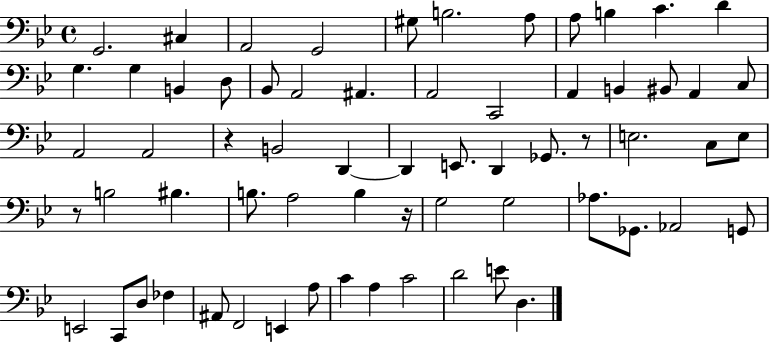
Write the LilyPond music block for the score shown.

{
  \clef bass
  \time 4/4
  \defaultTimeSignature
  \key bes \major
  g,2. cis4 | a,2 g,2 | gis8 b2. a8 | a8 b4 c'4. d'4 | \break g4. g4 b,4 d8 | bes,8 a,2 ais,4. | a,2 c,2 | a,4 b,4 bis,8 a,4 c8 | \break a,2 a,2 | r4 b,2 d,4~ | d,4 e,8. d,4 ges,8. r8 | e2. c8 e8 | \break r8 b2 bis4. | b8. a2 b4 r16 | g2 g2 | aes8. ges,8. aes,2 g,8 | \break e,2 c,8 d8 fes4 | ais,8 f,2 e,4 a8 | c'4 a4 c'2 | d'2 e'8 d4. | \break \bar "|."
}